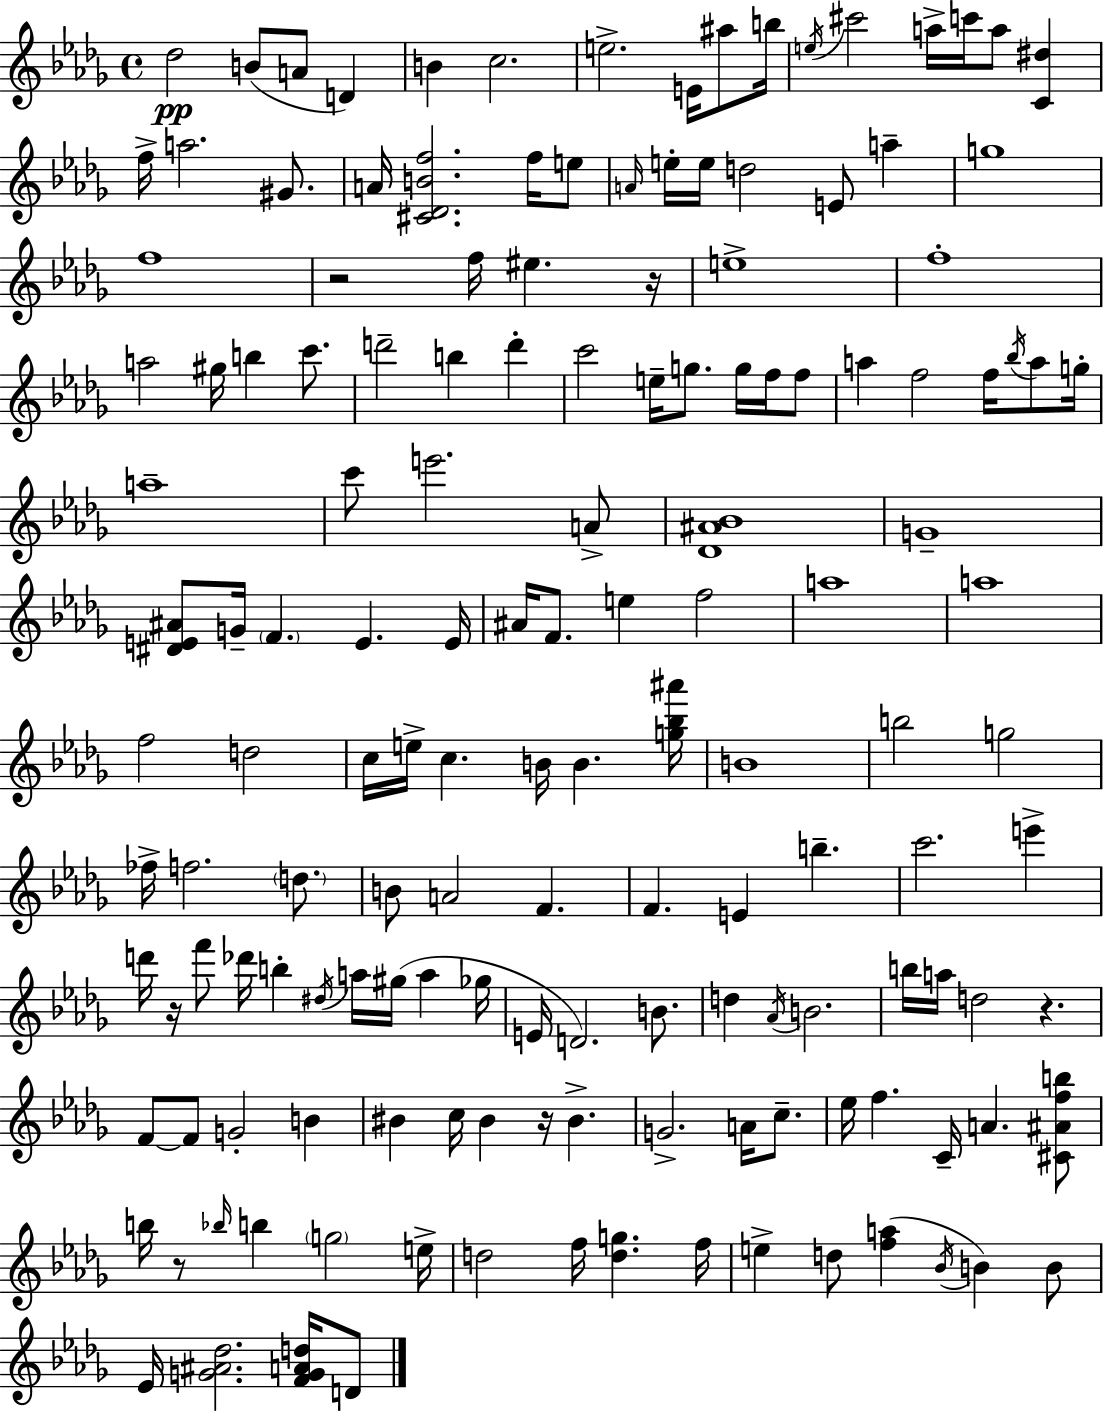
X:1
T:
M:C
L:1/8
K:Bbm
!pp!d4 (=B =A =D2) | =B2 c6 | !accent!=e6 =E/2 ^a =b/2 | {/=e/2} ^c'4 !accent!=a/2 =c'/2 =a [=C^d]2 |
!accent!f/2 =a6 ^G3/2 | =A/2 [^CD=Bf]6 f/2 =e | {=A/2} .=e/2 =e/2 =d4 =E !tenuto!=a2 | =g8 |
f8 | z4 f/2 ^e3 z/2 | !accent!=e8 | .f8 |
=a4 ^g/2 =b2 c'3/2 | !tenuto!=d'4 =b2 .=d'2 | c'4 !tenuto!=e/2 =g3/2 =g/2 f/2 f | =a2 f4 f/2 {/b/2} =a .=g/2 |
!tenuto!=a8 | c' =e'6 !accent!=A | [D^AB]8 | !tenuto!=G8 |
[^D=E^A] !tenuto!=G/2 F3 =E3 =E/2 | ^A/2 F3/2 =e2 f4 | =a8 | =a8 |
f4 =d4 | c/2 !accent!=e/2 c3 =B/2 =B3 [=g_b^a']/2 | =B8 | =b4 =g4 |
!accent!_f/2 =f6 =d3/2 | =B =A4 F3 | F3 =E2 !tenuto!=b3 | c'6 !accent!=e'2 |
=d'/2 z/2 f' _d'/2 .=b2 {/^d/2} =a/2 (^g/2 =a2 _g/2 | =E/2 =D6) =B3/2 | =d2 {/A/2} =B6 | =b/2 =a/2 =d4 z3 |
F- F .=G4 =B2 | ^B2 c/2 ^B2 z/2 !accent!^B3 | !accent!=G6 =A/2 !tenuto!c3/2 | e/2 f3 !tenuto!C/2 =A3 [^C^Af=b] |
=b/2 z {_b/2} =b2 =g4 !accent!=e/2 | =d4 f/2 [=d=g]3 f/2 | !accent!=e2 =d ([f=a]2 {/B/2} =B2) =B | E/2 [=G^Ad]6 [F=G=A=d]/2 =D |]